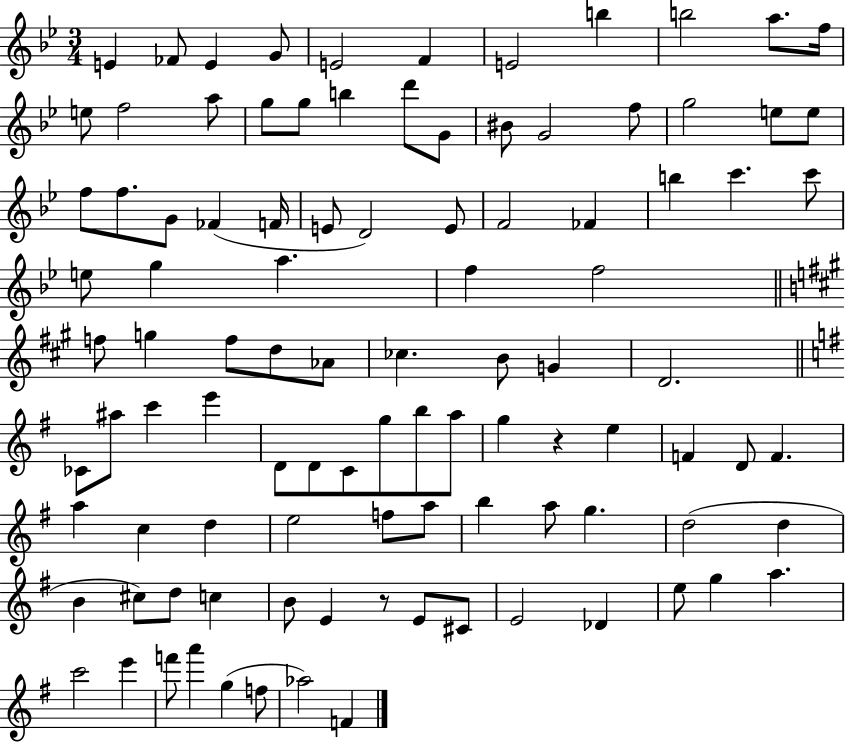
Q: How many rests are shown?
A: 2